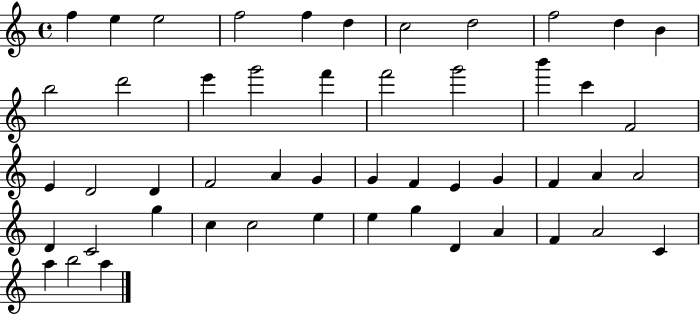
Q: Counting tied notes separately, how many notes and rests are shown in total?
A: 50